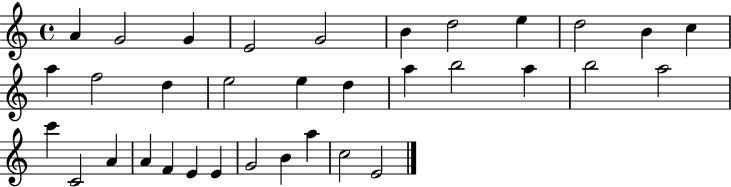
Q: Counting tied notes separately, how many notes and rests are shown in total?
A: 34